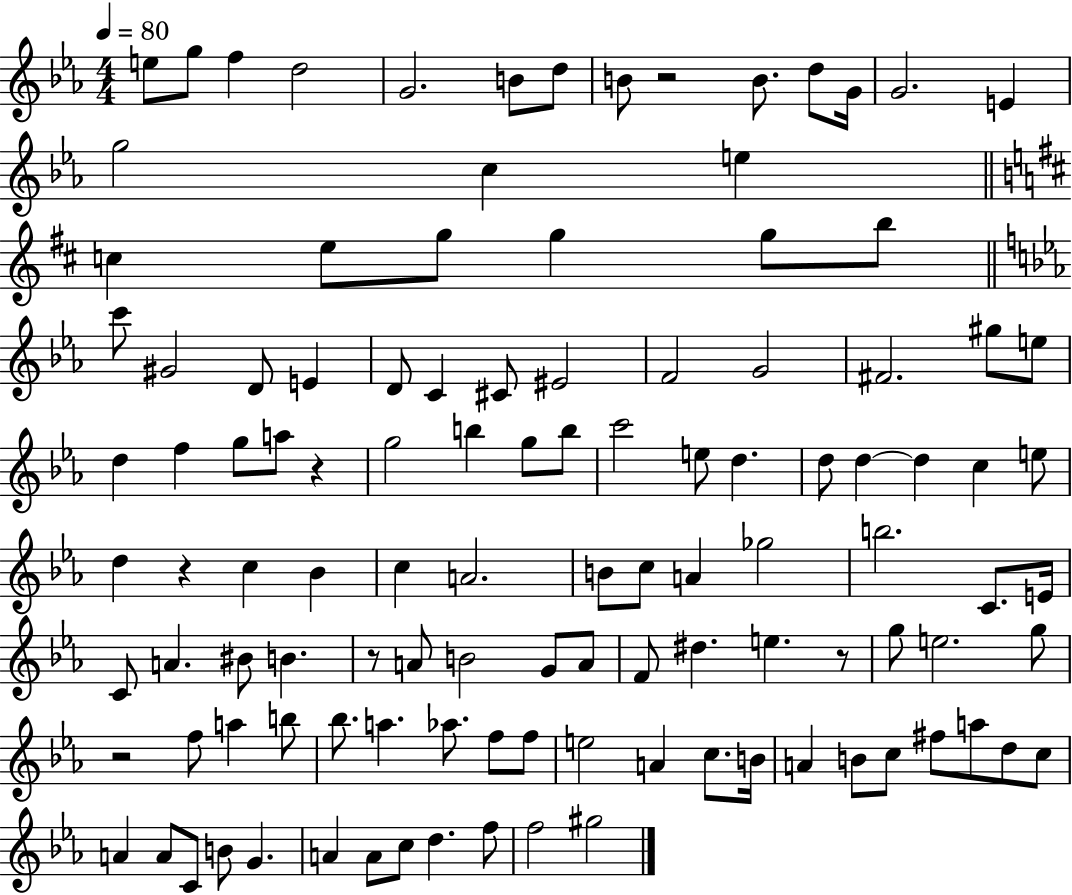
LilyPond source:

{
  \clef treble
  \numericTimeSignature
  \time 4/4
  \key ees \major
  \tempo 4 = 80
  e''8 g''8 f''4 d''2 | g'2. b'8 d''8 | b'8 r2 b'8. d''8 g'16 | g'2. e'4 | \break g''2 c''4 e''4 | \bar "||" \break \key d \major c''4 e''8 g''8 g''4 g''8 b''8 | \bar "||" \break \key ees \major c'''8 gis'2 d'8 e'4 | d'8 c'4 cis'8 eis'2 | f'2 g'2 | fis'2. gis''8 e''8 | \break d''4 f''4 g''8 a''8 r4 | g''2 b''4 g''8 b''8 | c'''2 e''8 d''4. | d''8 d''4~ d''4 c''4 e''8 | \break d''4 r4 c''4 bes'4 | c''4 a'2. | b'8 c''8 a'4 ges''2 | b''2. c'8. e'16 | \break c'8 a'4. bis'8 b'4. | r8 a'8 b'2 g'8 a'8 | f'8 dis''4. e''4. r8 | g''8 e''2. g''8 | \break r2 f''8 a''4 b''8 | bes''8. a''4. aes''8. f''8 f''8 | e''2 a'4 c''8. b'16 | a'4 b'8 c''8 fis''8 a''8 d''8 c''8 | \break a'4 a'8 c'8 b'8 g'4. | a'4 a'8 c''8 d''4. f''8 | f''2 gis''2 | \bar "|."
}